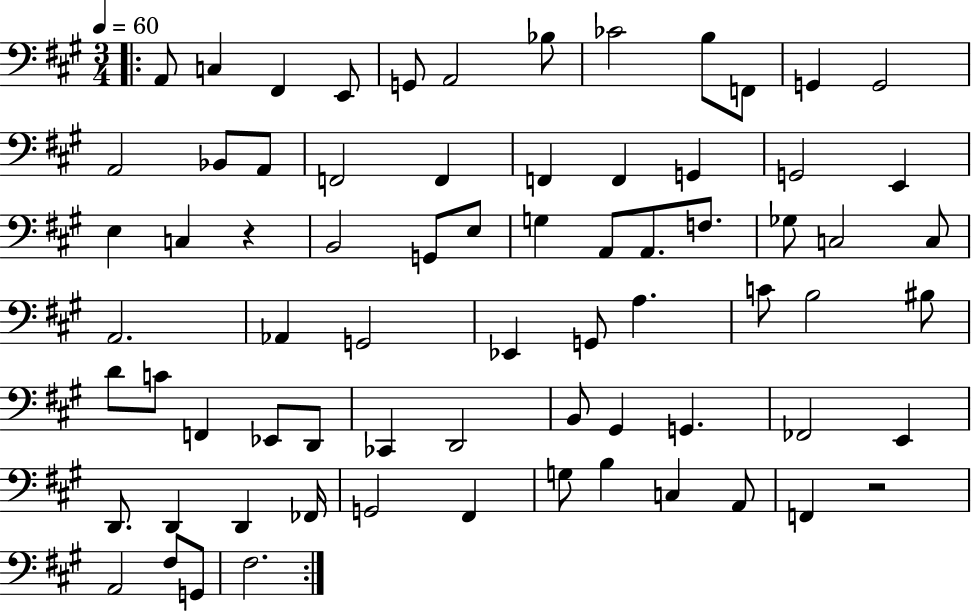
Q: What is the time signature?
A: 3/4